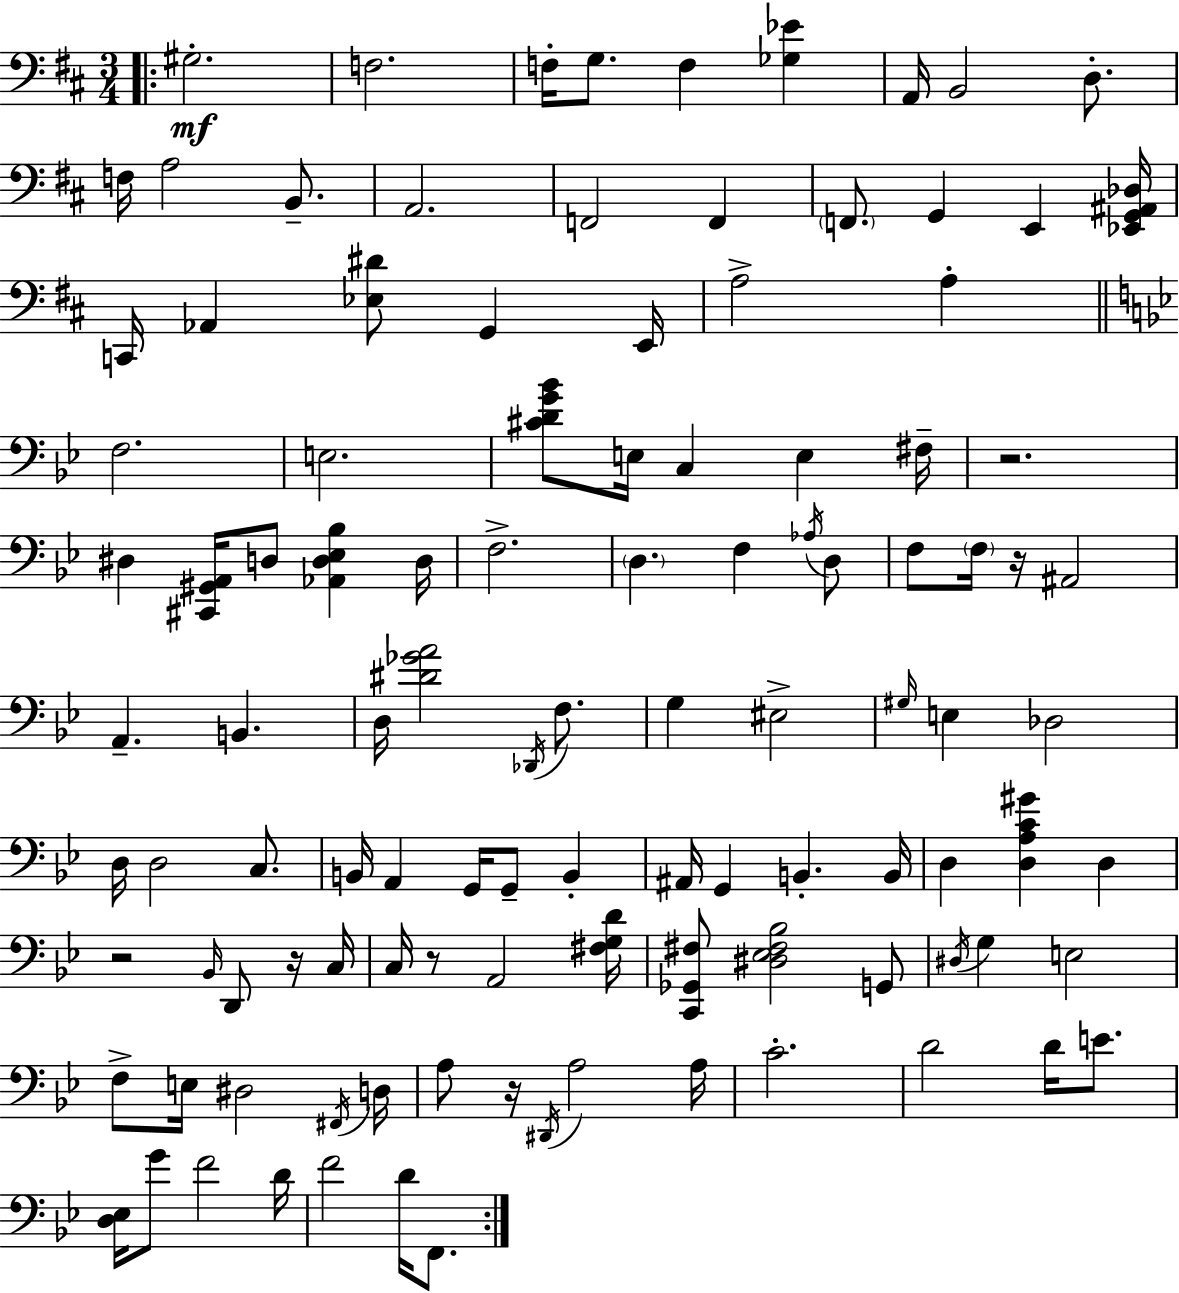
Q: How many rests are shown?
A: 6